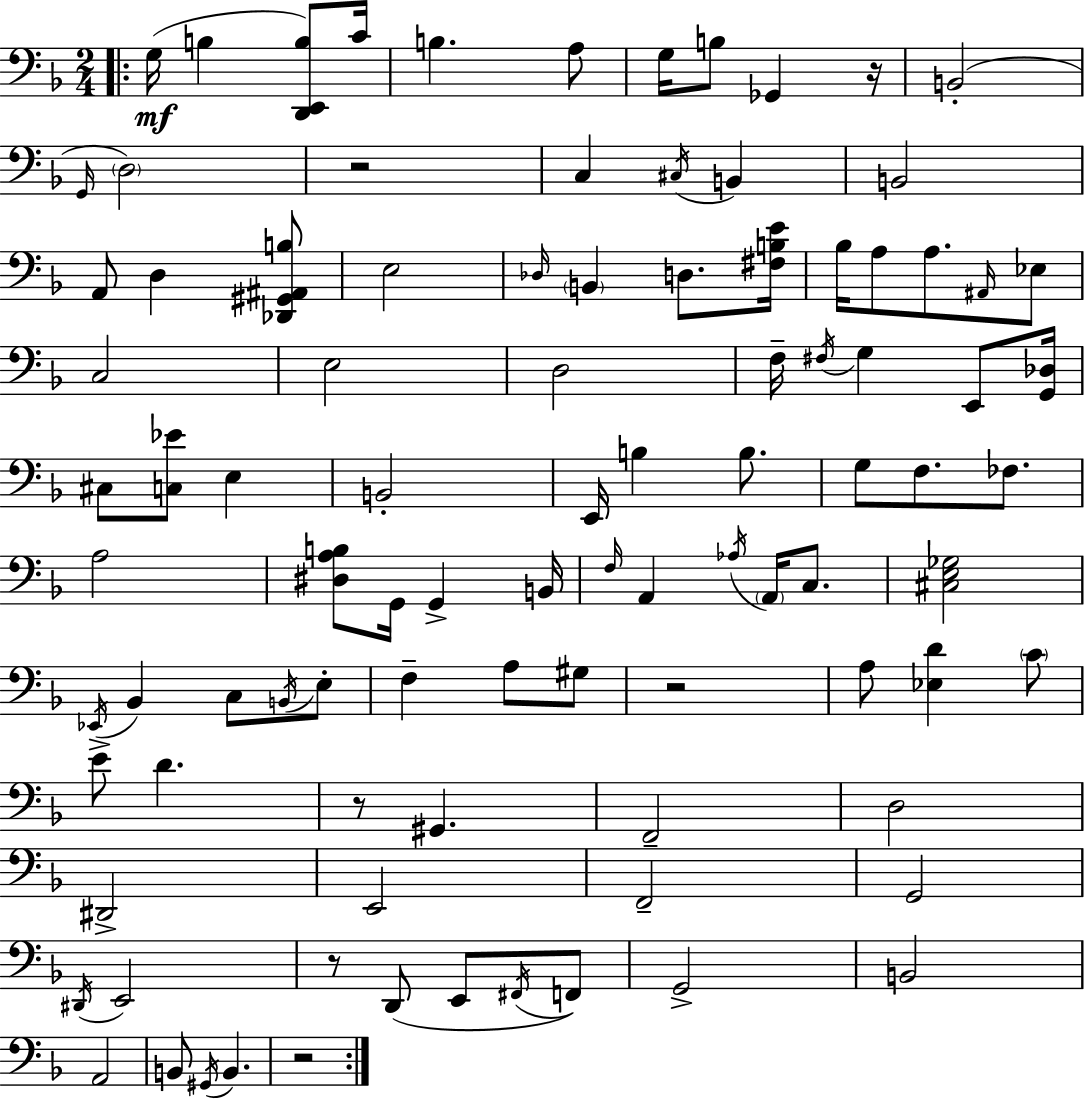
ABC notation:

X:1
T:
M:2/4
L:1/8
K:F clef=bass
|: (!mf!G,/2 =B,2 [D,,E,,=B,]) C/2 | =B,3 A, | G,/2 =B, _G,,2 z/2 | (.=B,,4 |
{G,,/2} D,4) | z4 | C,2 {/^C,/2} =B,,2 | =B,,4 |
A,, D,2 [_D,,^G,,^A,,=B,] | E,4 | {_D,/2} =B,,2 =D,3/2 [^F,=B,E]/2 | B,/2 A, A,3/2 {^A,,/2} _E, |
C,4 | E,4 | D,4 | !tenuto!F,/2 {/^F,/2} G,2 E,, [G,,_D,]/2 |
^C, [=C,_E] =E,2 | .=B,,4 | E,,/2 =B,2 =B,3/2 | G, F,3/2 _F,3/2 |
A,4 | [^D,A,=B,] G,,/2 !accent!G,,2 =B,,/2 | {F,/2} A,,2 {/_A,/2} =A,,/2 C,3/2 | [^C,E,_G,]4 |
{/_E,,/2} B,,2 C, {/=B,,/2} .=E, | !tenuto!F,2 A, ^G, | z4 | A, [_E,D]2 C |
!accent!E D3 | z ^G,,3 | !tenuto!F,,4 | D,4 |
!accent!^D,,4 | E,,4 | !tenuto!F,,4 | G,,4 |
{/^D,,/2} E,,4 | z (D,, E,, {/^F,,/2} =F,,) | !accent!G,,4 | =B,,4 |
A,,4 | =B,, {/^G,,/2} =B,,3 | z4 :|